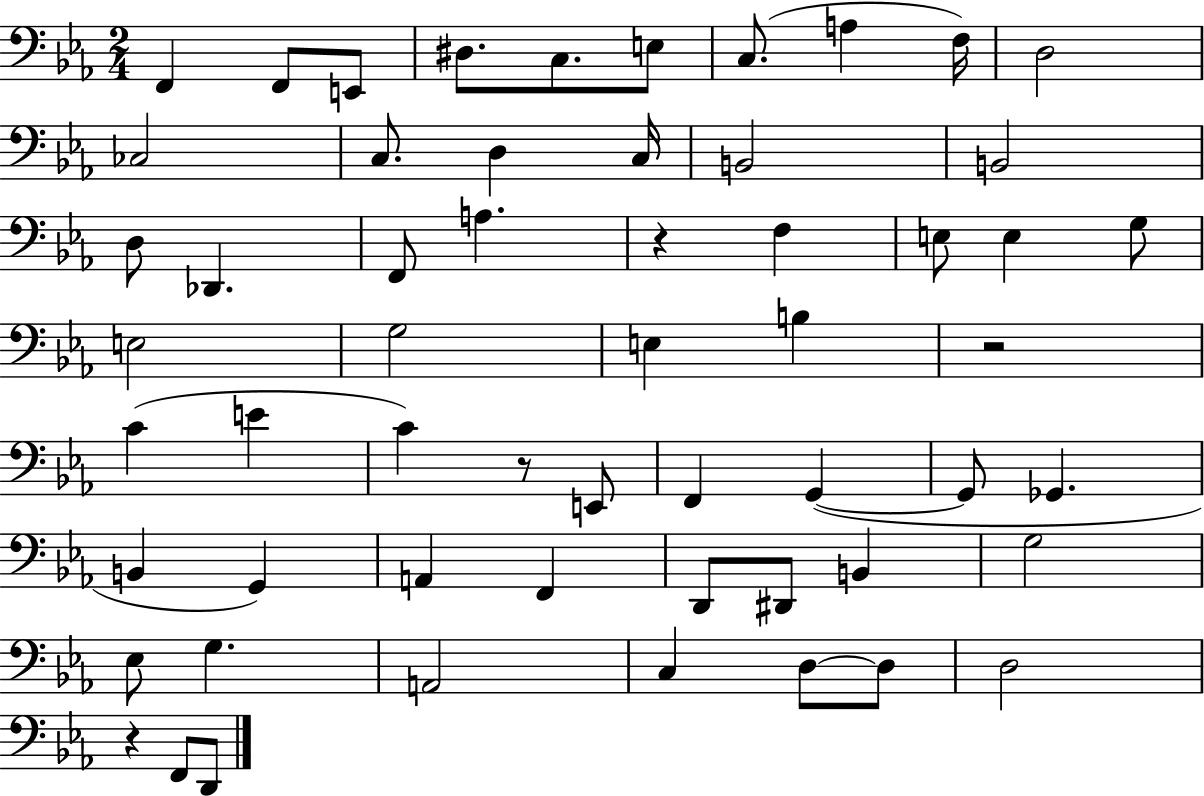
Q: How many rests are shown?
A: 4